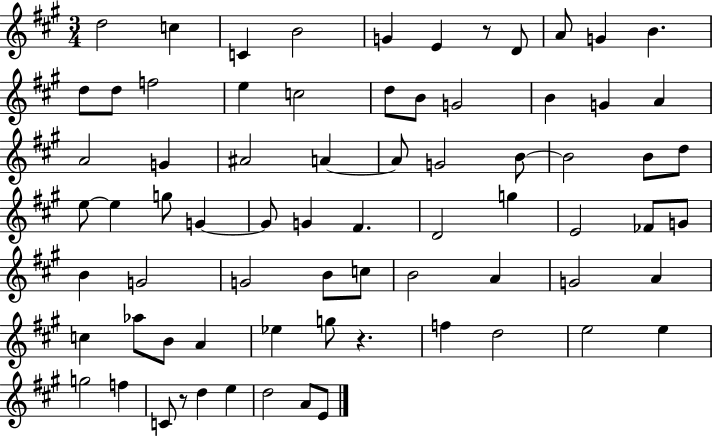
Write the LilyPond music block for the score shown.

{
  \clef treble
  \numericTimeSignature
  \time 3/4
  \key a \major
  d''2 c''4 | c'4 b'2 | g'4 e'4 r8 d'8 | a'8 g'4 b'4. | \break d''8 d''8 f''2 | e''4 c''2 | d''8 b'8 g'2 | b'4 g'4 a'4 | \break a'2 g'4 | ais'2 a'4~ | a'8 g'2 b'8~ | b'2 b'8 d''8 | \break e''8~ e''4 g''8 g'4~ | g'8 g'4 fis'4. | d'2 g''4 | e'2 fes'8 g'8 | \break b'4 g'2 | g'2 b'8 c''8 | b'2 a'4 | g'2 a'4 | \break c''4 aes''8 b'8 a'4 | ees''4 g''8 r4. | f''4 d''2 | e''2 e''4 | \break g''2 f''4 | c'8 r8 d''4 e''4 | d''2 a'8 e'8 | \bar "|."
}